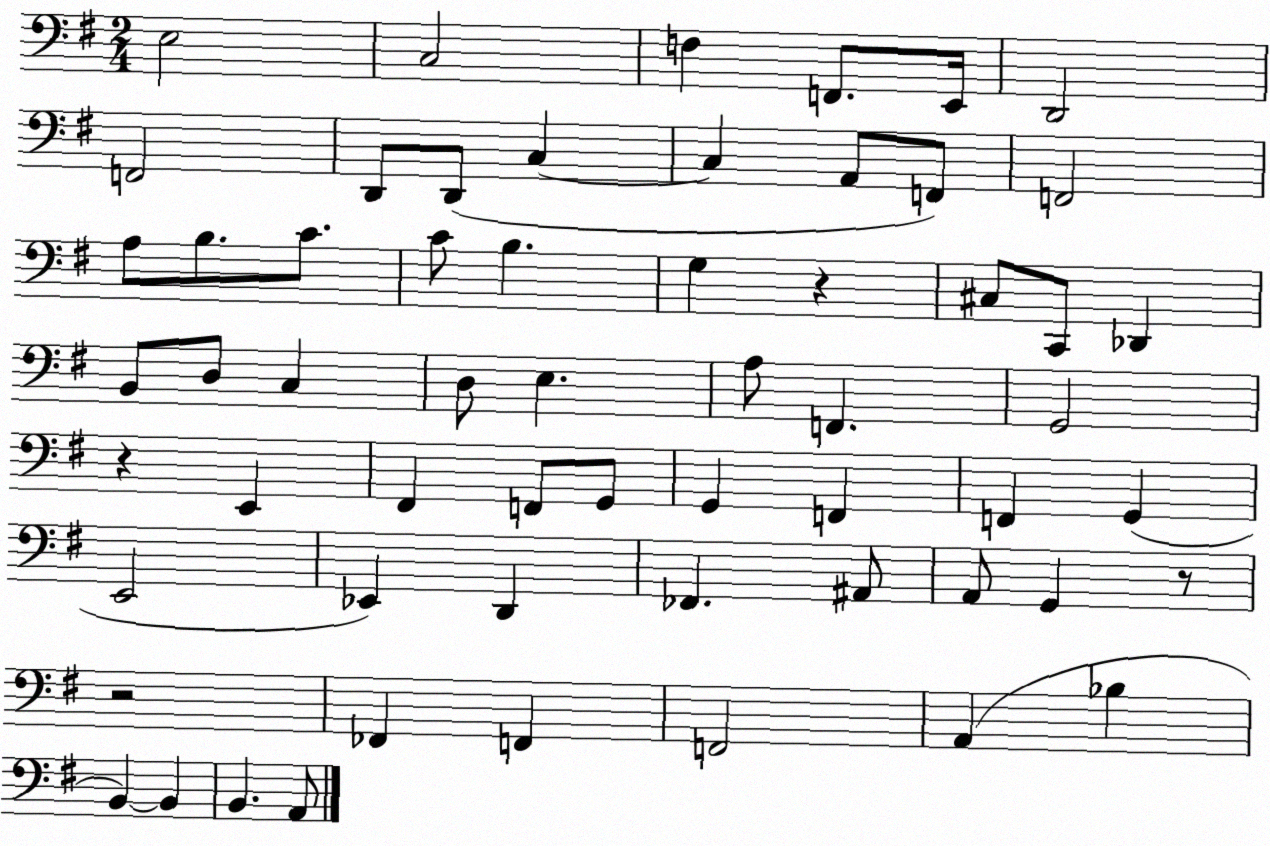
X:1
T:
M:2/4
L:1/8
K:G clef=bass
E,4 | C,4 | =F,2 =F,,3/2 E,,/2 | D,,4 |
=F,,4 | D,, (D,, C,2- | C,2 A,, =F,,) | =F,,4 |
A, B,3/2 C3/2 | C B,3 | G,2 z2 | ^C, =C,, _D,,2 |
B,, D, C,2 | D, E,3 | A, =F,,3 | G,,4 |
z2 E,,2 | F,,2 =F,, G,, | G,,2 =F,,2 | =F,,2 (G,,2 |
E,,4 | _E,,2) D,,2 | _F,,3 ^A,, | A,, G,,2 z |
z4 | _F,,2 =F,,2 | =F,,4 | (A,,2 _B,2 |
B,,2-) B,,2 | B,,3 A,, |]